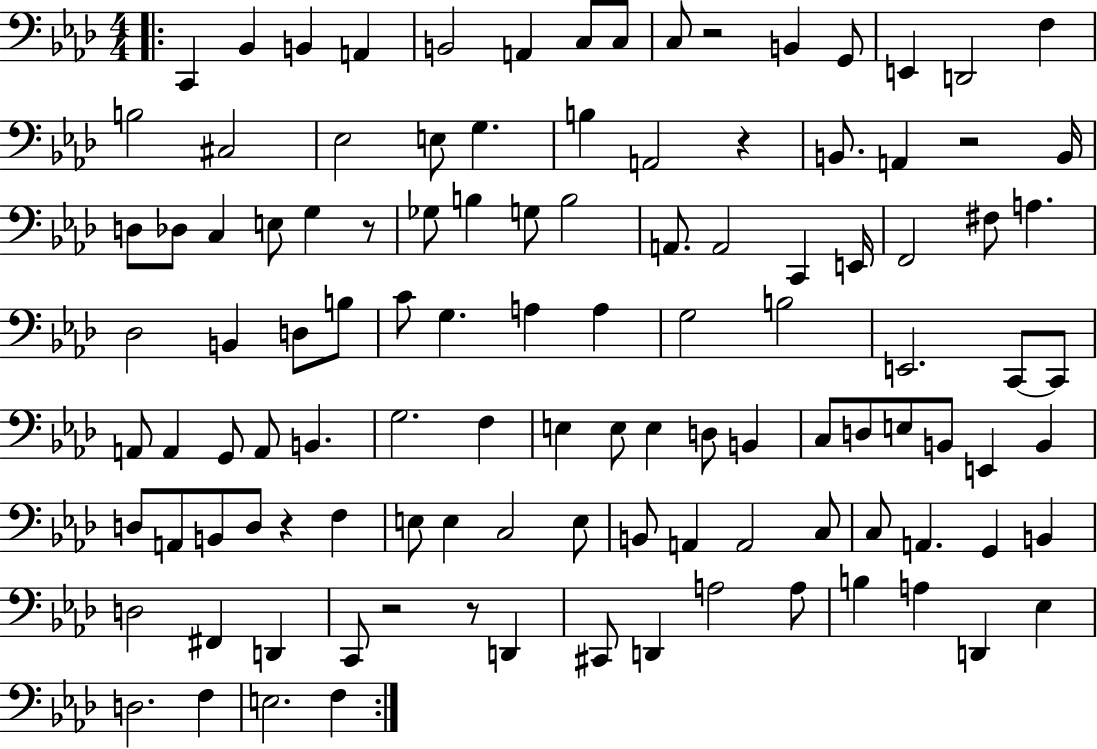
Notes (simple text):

C2/q Bb2/q B2/q A2/q B2/h A2/q C3/e C3/e C3/e R/h B2/q G2/e E2/q D2/h F3/q B3/h C#3/h Eb3/h E3/e G3/q. B3/q A2/h R/q B2/e. A2/q R/h B2/s D3/e Db3/e C3/q E3/e G3/q R/e Gb3/e B3/q G3/e B3/h A2/e. A2/h C2/q E2/s F2/h F#3/e A3/q. Db3/h B2/q D3/e B3/e C4/e G3/q. A3/q A3/q G3/h B3/h E2/h. C2/e C2/e A2/e A2/q G2/e A2/e B2/q. G3/h. F3/q E3/q E3/e E3/q D3/e B2/q C3/e D3/e E3/e B2/e E2/q B2/q D3/e A2/e B2/e D3/e R/q F3/q E3/e E3/q C3/h E3/e B2/e A2/q A2/h C3/e C3/e A2/q. G2/q B2/q D3/h F#2/q D2/q C2/e R/h R/e D2/q C#2/e D2/q A3/h A3/e B3/q A3/q D2/q Eb3/q D3/h. F3/q E3/h. F3/q